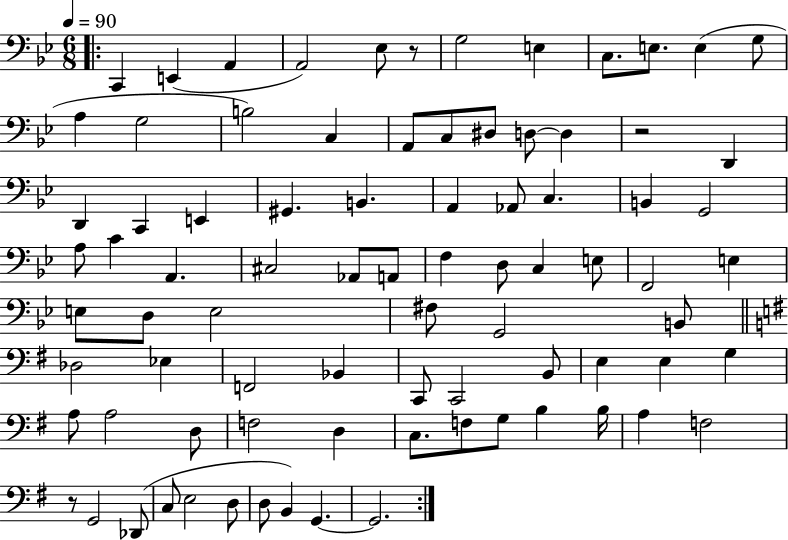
X:1
T:
M:6/8
L:1/8
Q:1/4=90
K:Bb clef=bass
|: C,,2 (=E,,2 A,,2 | A,,4) E, z | G,4 =E,2 | C,3/2 =E,3/2 (=E,2 G, |
A,2 G,4 | =B,4) C,2 | A,, C, ^D, =D,- =D,2 | z4 D,,2 |
D,,2 C,,2 =E,,2 | ^G,,3 =B,,3 | A,,2 _A,, C,3 | =B,,2 G,,4 |
A, C2 A,,3 | ^C,4 _A,, =A,, | F,2 D, C,2 =E, | F,,4 =E,2 |
=E, D, =E,4 | ^F, G,,4 =B,, ||
K:Em clef=bass
_D,4 _E,2 | =F,,4 _B,,2 | C,, C,,4 B,, | E,2 E,2 G,2 |
A, A,4 D, | =F,4 D,2 | C,3/2 =F, G, B,2 B,/2 | A,2 =F,4 |
z G,,4 (_D,, | C, E,4 D, | D, B,,2) G,,3- | G,,6 :|